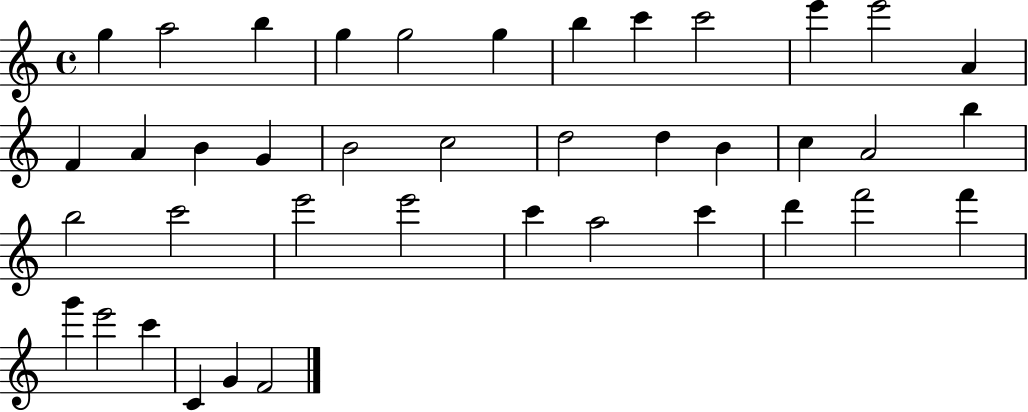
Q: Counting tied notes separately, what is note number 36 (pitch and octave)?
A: E6